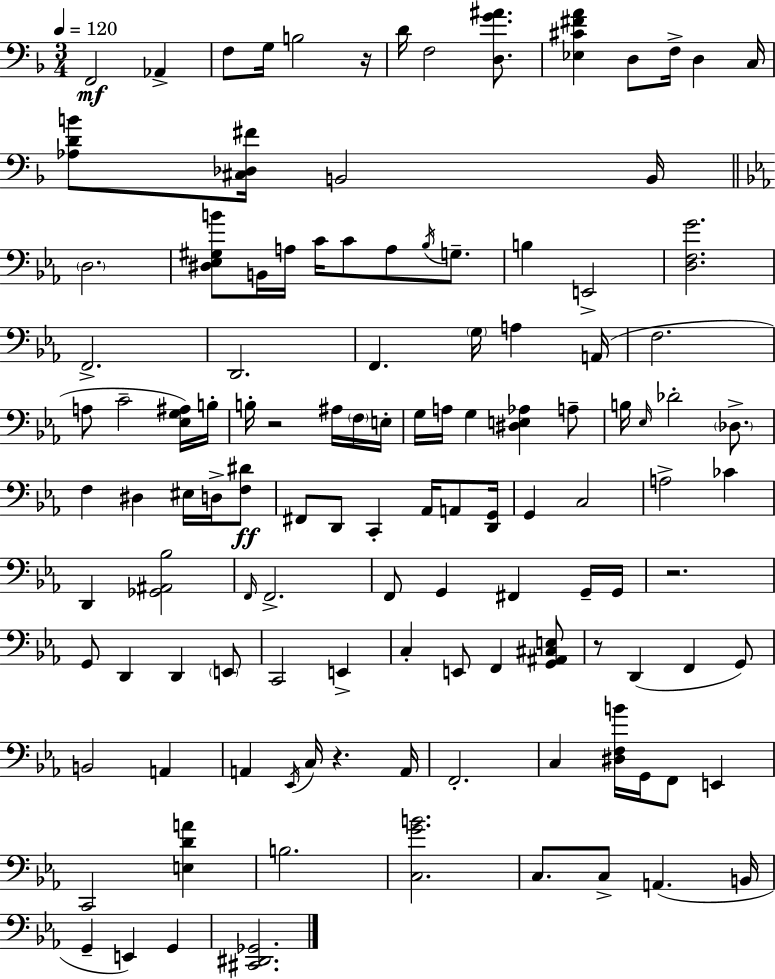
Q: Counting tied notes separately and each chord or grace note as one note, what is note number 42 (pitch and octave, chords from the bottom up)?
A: A#3